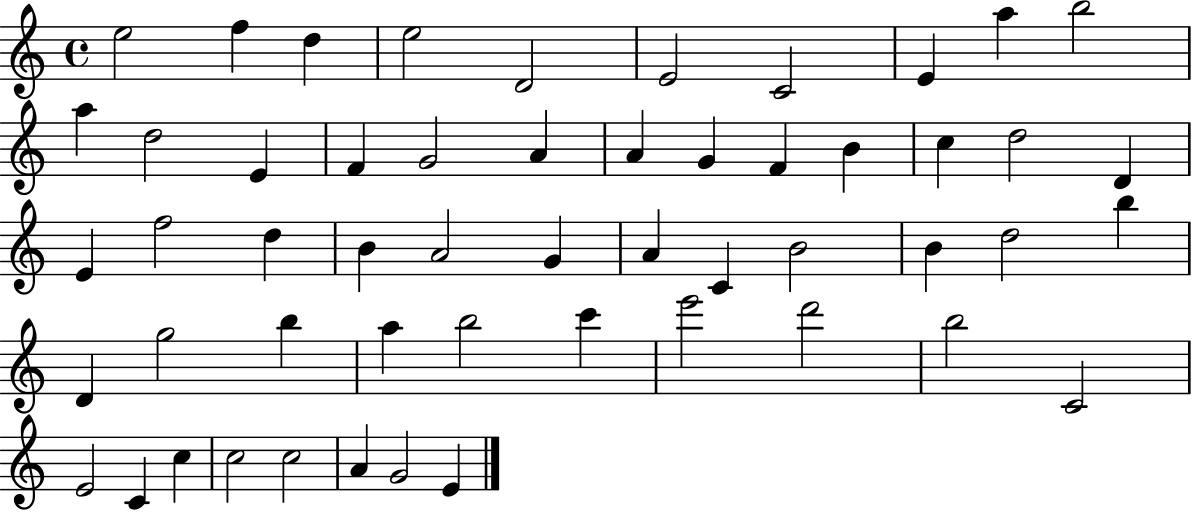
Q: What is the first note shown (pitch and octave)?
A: E5